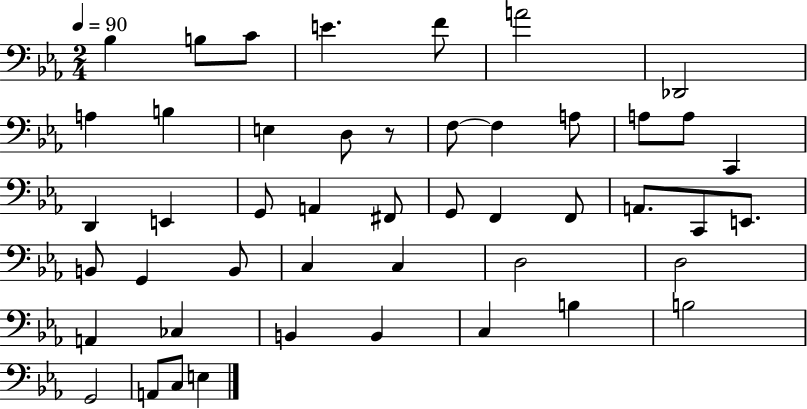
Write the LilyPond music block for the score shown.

{
  \clef bass
  \numericTimeSignature
  \time 2/4
  \key ees \major
  \tempo 4 = 90
  bes4 b8 c'8 | e'4. f'8 | a'2 | des,2 | \break a4 b4 | e4 d8 r8 | f8~ f4 a8 | a8 a8 c,4 | \break d,4 e,4 | g,8 a,4 fis,8 | g,8 f,4 f,8 | a,8. c,8 e,8. | \break b,8 g,4 b,8 | c4 c4 | d2 | d2 | \break a,4 ces4 | b,4 b,4 | c4 b4 | b2 | \break g,2 | a,8 c8 e4 | \bar "|."
}